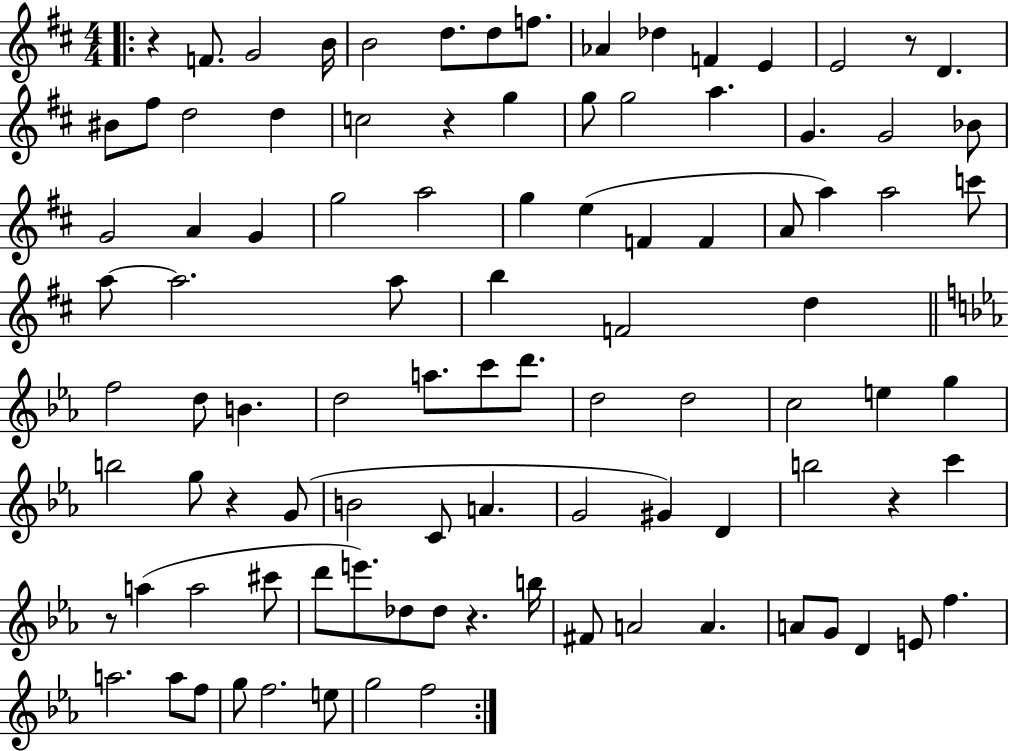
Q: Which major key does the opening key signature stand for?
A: D major